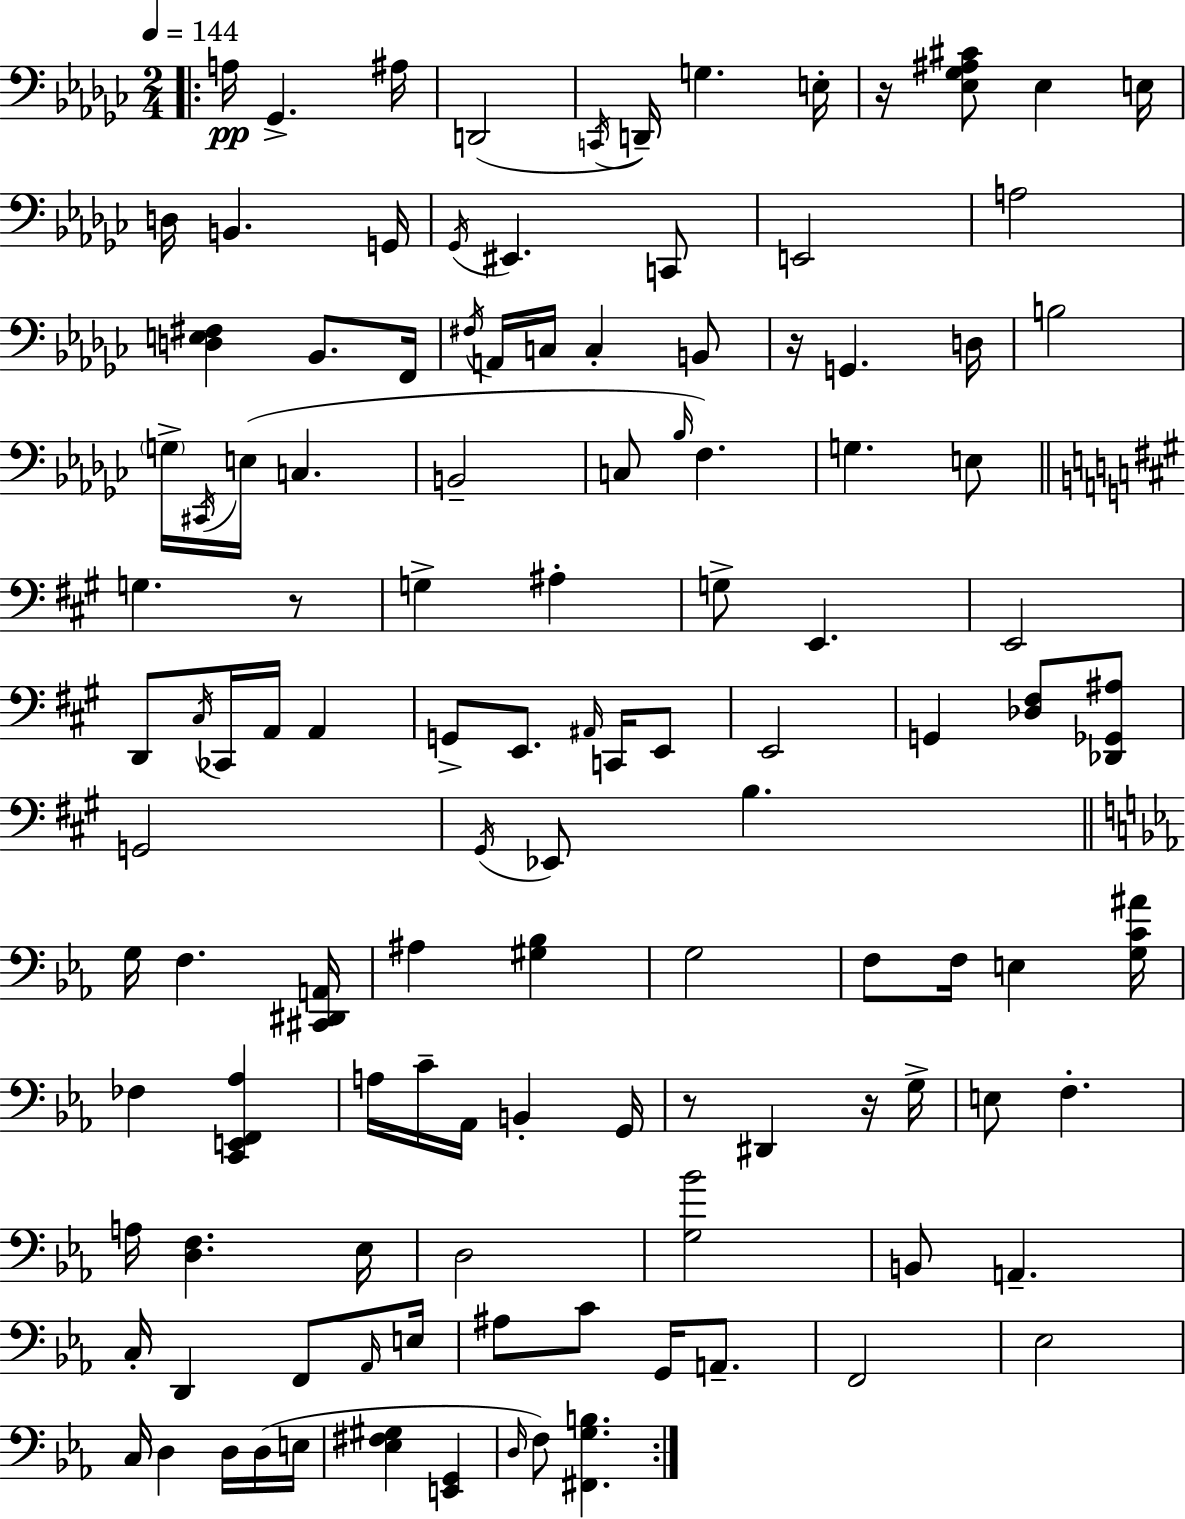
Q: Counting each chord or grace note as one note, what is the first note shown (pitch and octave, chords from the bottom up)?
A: A3